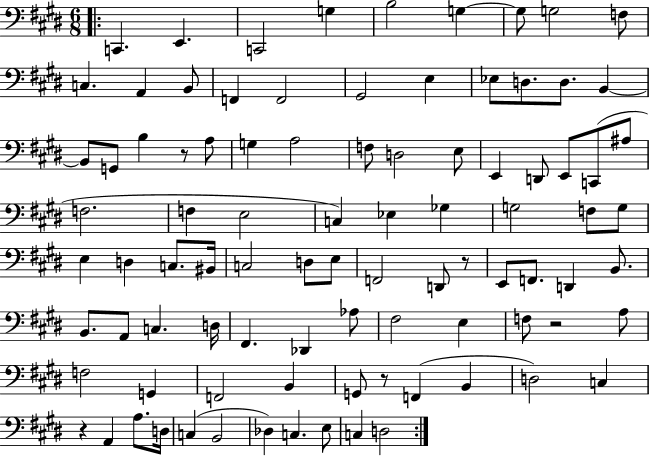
{
  \clef bass
  \numericTimeSignature
  \time 6/8
  \key e \major
  \repeat volta 2 { \bar ".|:" c,4. e,4. | c,2 g4 | b2 g4~ | g8 g2 f8 | \break c4. a,4 b,8 | f,4 f,2 | gis,2 e4 | ees8 d8. d8. b,4~ | \break b,8 g,8 b4 r8 a8 | g4 a2 | f8 d2 e8 | e,4 d,8 e,8 c,8( ais8 | \break f2. | f4 e2 | c4) ees4 ges4 | g2 f8 g8 | \break e4 d4 c8. bis,16 | c2 d8 e8 | f,2 d,8 r8 | e,8 f,8. d,4 b,8. | \break b,8. a,8 c4. d16 | fis,4. des,4 aes8 | fis2 e4 | f8 r2 a8 | \break f2 g,4 | f,2 b,4 | g,8 r8 f,4( b,4 | d2) c4 | \break r4 a,4 a8. d16 | c4( b,2 | des4) c4. e8 | c4 d2 | \break }
}